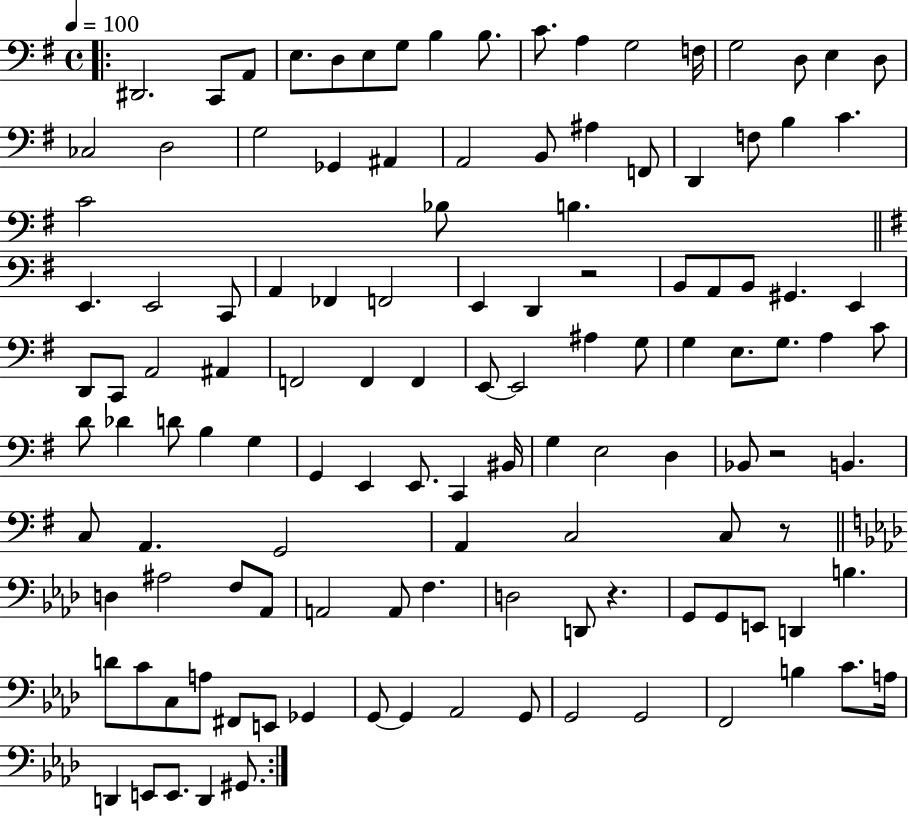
D#2/h. C2/e A2/e E3/e. D3/e E3/e G3/e B3/q B3/e. C4/e. A3/q G3/h F3/s G3/h D3/e E3/q D3/e Cb3/h D3/h G3/h Gb2/q A#2/q A2/h B2/e A#3/q F2/e D2/q F3/e B3/q C4/q. C4/h Bb3/e B3/q. E2/q. E2/h C2/e A2/q Fb2/q F2/h E2/q D2/q R/h B2/e A2/e B2/e G#2/q. E2/q D2/e C2/e A2/h A#2/q F2/h F2/q F2/q E2/e E2/h A#3/q G3/e G3/q E3/e. G3/e. A3/q C4/e D4/e Db4/q D4/e B3/q G3/q G2/q E2/q E2/e. C2/q B#2/s G3/q E3/h D3/q Bb2/e R/h B2/q. C3/e A2/q. G2/h A2/q C3/h C3/e R/e D3/q A#3/h F3/e Ab2/e A2/h A2/e F3/q. D3/h D2/e R/q. G2/e G2/e E2/e D2/q B3/q. D4/e C4/e C3/e A3/e F#2/e E2/e Gb2/q G2/e G2/q Ab2/h G2/e G2/h G2/h F2/h B3/q C4/e. A3/s D2/q E2/e E2/e. D2/q G#2/e.